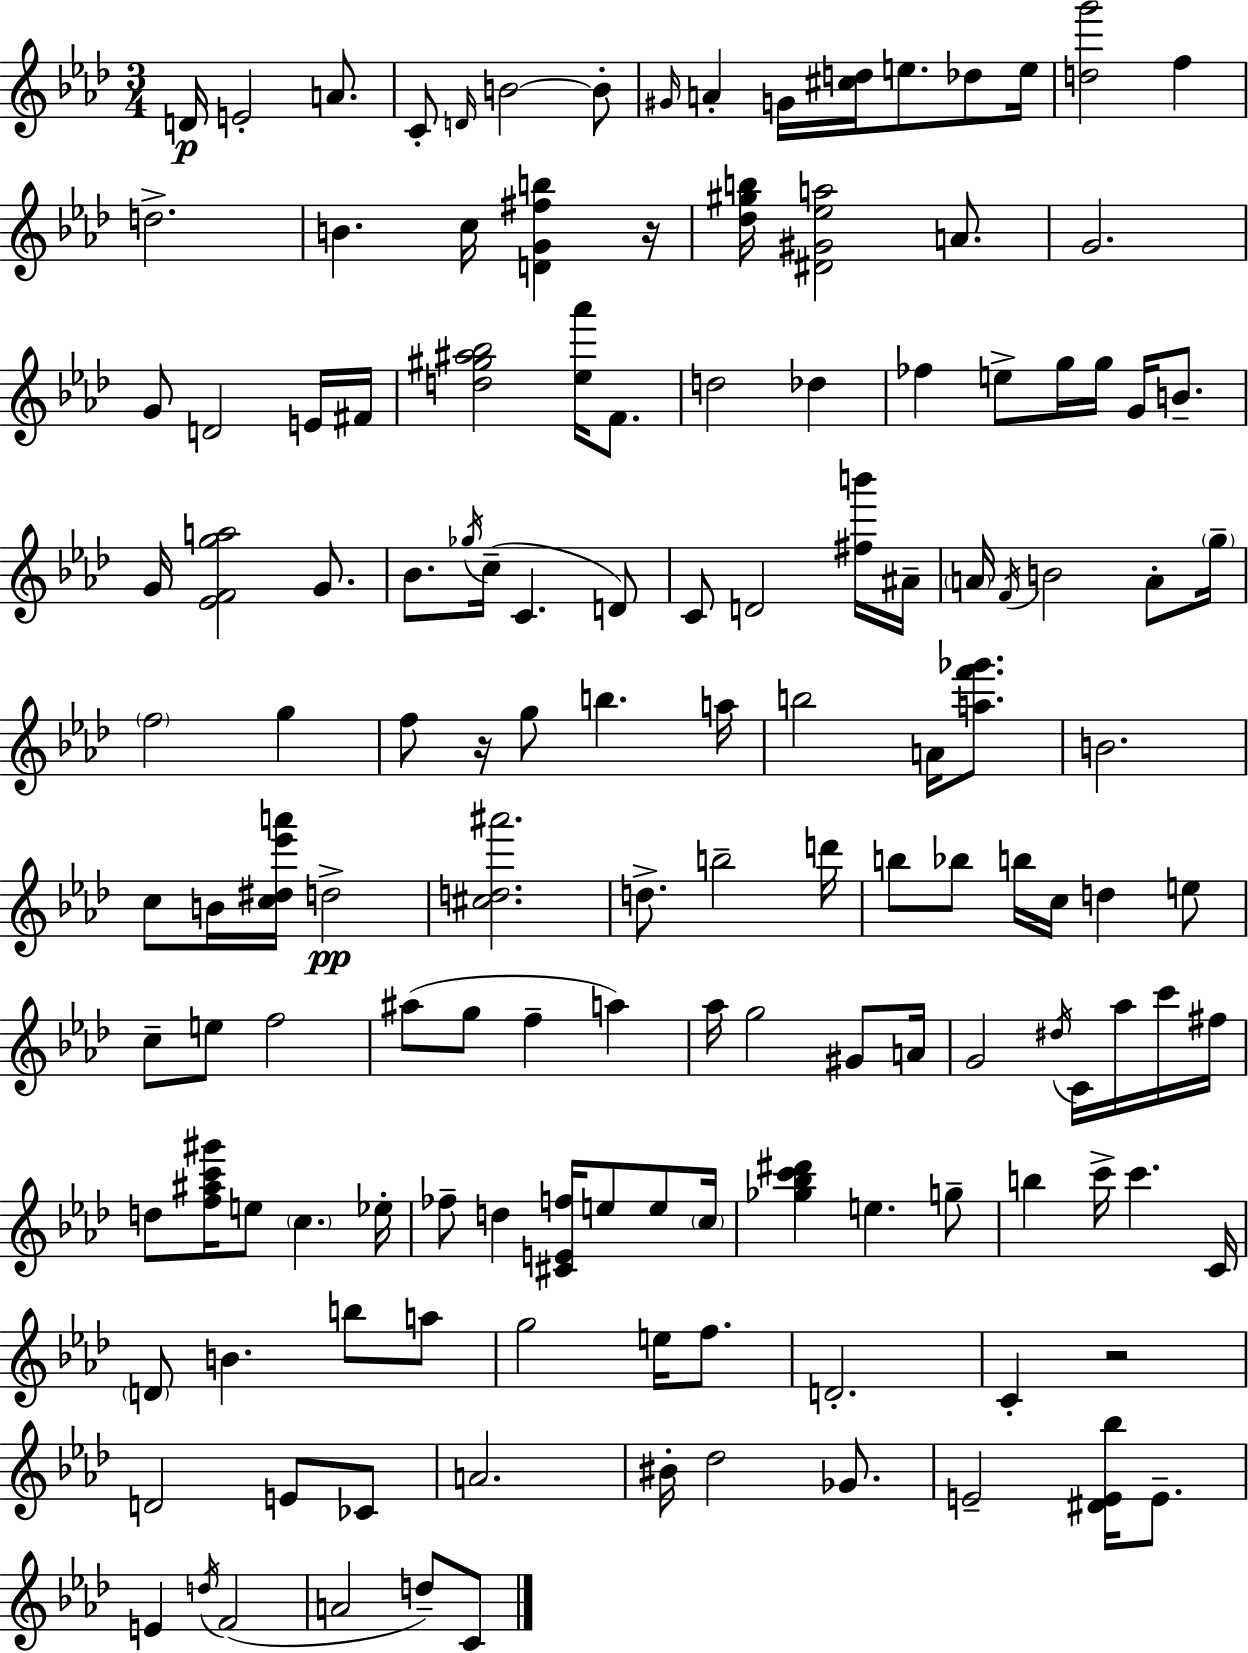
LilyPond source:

{
  \clef treble
  \numericTimeSignature
  \time 3/4
  \key aes \major
  d'16\p e'2-. a'8. | c'8-. \grace { d'16 } b'2~ b'8-. | \grace { gis'16 } a'4-. g'16 <cis'' d''>16 e''8. des''8 e''16 | <d'' g'''>2 f''4 | \break d''2.-> | b'4. c''16 <d' g' fis'' b''>4 r16 | <des'' gis'' b''>16 <dis' gis' ees'' a''>2 a'8. | g'2. | \break g'8 d'2 e'16 fis'16 | <d'' gis'' ais'' bes''>2 <ees'' aes'''>16 f'8. | d''2 des''4 | fes''4 e''8-> g''16 g''16 g'16 b'8.-- | \break g'16 <ees' f' g'' a''>2 g'8. | bes'8. \acciaccatura { ges''16 }( c''16-- c'4. d'8) | c'8 d'2 <fis'' b'''>16 ais'16-- | \parenthesize a'16 \acciaccatura { f'16 } b'2 a'8-. \parenthesize g''16-- | \break \parenthesize f''2 g''4 | f''8 r16 g''8 b''4. a''16 | b''2 a'16 <a'' f''' ges'''>8. | b'2. | \break c''8 b'16 <c'' dis'' ees''' a'''>16 d''2->\pp | <cis'' d'' ais'''>2. | d''8.-> b''2-- d'''16 | b''8 bes''8 b''16 c''16 d''4 e''8 | \break c''8-- e''8 f''2 | ais''8( g''8 f''4-- a''4) | aes''16 g''2 gis'8 a'16 | g'2 \acciaccatura { dis''16 } c'16 aes''16 c'''16 fis''16 | \break d''8 <f'' ais'' c''' gis'''>16 e''8 \parenthesize c''4. ees''16-. | fes''8-- d''4 <cis' e' f''>16 e''8 e''8 \parenthesize c''16 | <ges'' bes'' c''' dis'''>4 e''4. g''8-- | b''4 c'''16-> c'''4. c'16 | \break \parenthesize d'8 b'4. b''8 a''8 | g''2 e''16 f''8. | d'2.-. | c'4-. r2 | \break d'2 e'8 ces'8 | a'2. | bis'16-. des''2 ges'8. | e'2-- <dis' e' bes''>16 e'8.-- | \break e'4 \acciaccatura { d''16 } f'2( | a'2 d''8--) c'8 | \bar "|."
}